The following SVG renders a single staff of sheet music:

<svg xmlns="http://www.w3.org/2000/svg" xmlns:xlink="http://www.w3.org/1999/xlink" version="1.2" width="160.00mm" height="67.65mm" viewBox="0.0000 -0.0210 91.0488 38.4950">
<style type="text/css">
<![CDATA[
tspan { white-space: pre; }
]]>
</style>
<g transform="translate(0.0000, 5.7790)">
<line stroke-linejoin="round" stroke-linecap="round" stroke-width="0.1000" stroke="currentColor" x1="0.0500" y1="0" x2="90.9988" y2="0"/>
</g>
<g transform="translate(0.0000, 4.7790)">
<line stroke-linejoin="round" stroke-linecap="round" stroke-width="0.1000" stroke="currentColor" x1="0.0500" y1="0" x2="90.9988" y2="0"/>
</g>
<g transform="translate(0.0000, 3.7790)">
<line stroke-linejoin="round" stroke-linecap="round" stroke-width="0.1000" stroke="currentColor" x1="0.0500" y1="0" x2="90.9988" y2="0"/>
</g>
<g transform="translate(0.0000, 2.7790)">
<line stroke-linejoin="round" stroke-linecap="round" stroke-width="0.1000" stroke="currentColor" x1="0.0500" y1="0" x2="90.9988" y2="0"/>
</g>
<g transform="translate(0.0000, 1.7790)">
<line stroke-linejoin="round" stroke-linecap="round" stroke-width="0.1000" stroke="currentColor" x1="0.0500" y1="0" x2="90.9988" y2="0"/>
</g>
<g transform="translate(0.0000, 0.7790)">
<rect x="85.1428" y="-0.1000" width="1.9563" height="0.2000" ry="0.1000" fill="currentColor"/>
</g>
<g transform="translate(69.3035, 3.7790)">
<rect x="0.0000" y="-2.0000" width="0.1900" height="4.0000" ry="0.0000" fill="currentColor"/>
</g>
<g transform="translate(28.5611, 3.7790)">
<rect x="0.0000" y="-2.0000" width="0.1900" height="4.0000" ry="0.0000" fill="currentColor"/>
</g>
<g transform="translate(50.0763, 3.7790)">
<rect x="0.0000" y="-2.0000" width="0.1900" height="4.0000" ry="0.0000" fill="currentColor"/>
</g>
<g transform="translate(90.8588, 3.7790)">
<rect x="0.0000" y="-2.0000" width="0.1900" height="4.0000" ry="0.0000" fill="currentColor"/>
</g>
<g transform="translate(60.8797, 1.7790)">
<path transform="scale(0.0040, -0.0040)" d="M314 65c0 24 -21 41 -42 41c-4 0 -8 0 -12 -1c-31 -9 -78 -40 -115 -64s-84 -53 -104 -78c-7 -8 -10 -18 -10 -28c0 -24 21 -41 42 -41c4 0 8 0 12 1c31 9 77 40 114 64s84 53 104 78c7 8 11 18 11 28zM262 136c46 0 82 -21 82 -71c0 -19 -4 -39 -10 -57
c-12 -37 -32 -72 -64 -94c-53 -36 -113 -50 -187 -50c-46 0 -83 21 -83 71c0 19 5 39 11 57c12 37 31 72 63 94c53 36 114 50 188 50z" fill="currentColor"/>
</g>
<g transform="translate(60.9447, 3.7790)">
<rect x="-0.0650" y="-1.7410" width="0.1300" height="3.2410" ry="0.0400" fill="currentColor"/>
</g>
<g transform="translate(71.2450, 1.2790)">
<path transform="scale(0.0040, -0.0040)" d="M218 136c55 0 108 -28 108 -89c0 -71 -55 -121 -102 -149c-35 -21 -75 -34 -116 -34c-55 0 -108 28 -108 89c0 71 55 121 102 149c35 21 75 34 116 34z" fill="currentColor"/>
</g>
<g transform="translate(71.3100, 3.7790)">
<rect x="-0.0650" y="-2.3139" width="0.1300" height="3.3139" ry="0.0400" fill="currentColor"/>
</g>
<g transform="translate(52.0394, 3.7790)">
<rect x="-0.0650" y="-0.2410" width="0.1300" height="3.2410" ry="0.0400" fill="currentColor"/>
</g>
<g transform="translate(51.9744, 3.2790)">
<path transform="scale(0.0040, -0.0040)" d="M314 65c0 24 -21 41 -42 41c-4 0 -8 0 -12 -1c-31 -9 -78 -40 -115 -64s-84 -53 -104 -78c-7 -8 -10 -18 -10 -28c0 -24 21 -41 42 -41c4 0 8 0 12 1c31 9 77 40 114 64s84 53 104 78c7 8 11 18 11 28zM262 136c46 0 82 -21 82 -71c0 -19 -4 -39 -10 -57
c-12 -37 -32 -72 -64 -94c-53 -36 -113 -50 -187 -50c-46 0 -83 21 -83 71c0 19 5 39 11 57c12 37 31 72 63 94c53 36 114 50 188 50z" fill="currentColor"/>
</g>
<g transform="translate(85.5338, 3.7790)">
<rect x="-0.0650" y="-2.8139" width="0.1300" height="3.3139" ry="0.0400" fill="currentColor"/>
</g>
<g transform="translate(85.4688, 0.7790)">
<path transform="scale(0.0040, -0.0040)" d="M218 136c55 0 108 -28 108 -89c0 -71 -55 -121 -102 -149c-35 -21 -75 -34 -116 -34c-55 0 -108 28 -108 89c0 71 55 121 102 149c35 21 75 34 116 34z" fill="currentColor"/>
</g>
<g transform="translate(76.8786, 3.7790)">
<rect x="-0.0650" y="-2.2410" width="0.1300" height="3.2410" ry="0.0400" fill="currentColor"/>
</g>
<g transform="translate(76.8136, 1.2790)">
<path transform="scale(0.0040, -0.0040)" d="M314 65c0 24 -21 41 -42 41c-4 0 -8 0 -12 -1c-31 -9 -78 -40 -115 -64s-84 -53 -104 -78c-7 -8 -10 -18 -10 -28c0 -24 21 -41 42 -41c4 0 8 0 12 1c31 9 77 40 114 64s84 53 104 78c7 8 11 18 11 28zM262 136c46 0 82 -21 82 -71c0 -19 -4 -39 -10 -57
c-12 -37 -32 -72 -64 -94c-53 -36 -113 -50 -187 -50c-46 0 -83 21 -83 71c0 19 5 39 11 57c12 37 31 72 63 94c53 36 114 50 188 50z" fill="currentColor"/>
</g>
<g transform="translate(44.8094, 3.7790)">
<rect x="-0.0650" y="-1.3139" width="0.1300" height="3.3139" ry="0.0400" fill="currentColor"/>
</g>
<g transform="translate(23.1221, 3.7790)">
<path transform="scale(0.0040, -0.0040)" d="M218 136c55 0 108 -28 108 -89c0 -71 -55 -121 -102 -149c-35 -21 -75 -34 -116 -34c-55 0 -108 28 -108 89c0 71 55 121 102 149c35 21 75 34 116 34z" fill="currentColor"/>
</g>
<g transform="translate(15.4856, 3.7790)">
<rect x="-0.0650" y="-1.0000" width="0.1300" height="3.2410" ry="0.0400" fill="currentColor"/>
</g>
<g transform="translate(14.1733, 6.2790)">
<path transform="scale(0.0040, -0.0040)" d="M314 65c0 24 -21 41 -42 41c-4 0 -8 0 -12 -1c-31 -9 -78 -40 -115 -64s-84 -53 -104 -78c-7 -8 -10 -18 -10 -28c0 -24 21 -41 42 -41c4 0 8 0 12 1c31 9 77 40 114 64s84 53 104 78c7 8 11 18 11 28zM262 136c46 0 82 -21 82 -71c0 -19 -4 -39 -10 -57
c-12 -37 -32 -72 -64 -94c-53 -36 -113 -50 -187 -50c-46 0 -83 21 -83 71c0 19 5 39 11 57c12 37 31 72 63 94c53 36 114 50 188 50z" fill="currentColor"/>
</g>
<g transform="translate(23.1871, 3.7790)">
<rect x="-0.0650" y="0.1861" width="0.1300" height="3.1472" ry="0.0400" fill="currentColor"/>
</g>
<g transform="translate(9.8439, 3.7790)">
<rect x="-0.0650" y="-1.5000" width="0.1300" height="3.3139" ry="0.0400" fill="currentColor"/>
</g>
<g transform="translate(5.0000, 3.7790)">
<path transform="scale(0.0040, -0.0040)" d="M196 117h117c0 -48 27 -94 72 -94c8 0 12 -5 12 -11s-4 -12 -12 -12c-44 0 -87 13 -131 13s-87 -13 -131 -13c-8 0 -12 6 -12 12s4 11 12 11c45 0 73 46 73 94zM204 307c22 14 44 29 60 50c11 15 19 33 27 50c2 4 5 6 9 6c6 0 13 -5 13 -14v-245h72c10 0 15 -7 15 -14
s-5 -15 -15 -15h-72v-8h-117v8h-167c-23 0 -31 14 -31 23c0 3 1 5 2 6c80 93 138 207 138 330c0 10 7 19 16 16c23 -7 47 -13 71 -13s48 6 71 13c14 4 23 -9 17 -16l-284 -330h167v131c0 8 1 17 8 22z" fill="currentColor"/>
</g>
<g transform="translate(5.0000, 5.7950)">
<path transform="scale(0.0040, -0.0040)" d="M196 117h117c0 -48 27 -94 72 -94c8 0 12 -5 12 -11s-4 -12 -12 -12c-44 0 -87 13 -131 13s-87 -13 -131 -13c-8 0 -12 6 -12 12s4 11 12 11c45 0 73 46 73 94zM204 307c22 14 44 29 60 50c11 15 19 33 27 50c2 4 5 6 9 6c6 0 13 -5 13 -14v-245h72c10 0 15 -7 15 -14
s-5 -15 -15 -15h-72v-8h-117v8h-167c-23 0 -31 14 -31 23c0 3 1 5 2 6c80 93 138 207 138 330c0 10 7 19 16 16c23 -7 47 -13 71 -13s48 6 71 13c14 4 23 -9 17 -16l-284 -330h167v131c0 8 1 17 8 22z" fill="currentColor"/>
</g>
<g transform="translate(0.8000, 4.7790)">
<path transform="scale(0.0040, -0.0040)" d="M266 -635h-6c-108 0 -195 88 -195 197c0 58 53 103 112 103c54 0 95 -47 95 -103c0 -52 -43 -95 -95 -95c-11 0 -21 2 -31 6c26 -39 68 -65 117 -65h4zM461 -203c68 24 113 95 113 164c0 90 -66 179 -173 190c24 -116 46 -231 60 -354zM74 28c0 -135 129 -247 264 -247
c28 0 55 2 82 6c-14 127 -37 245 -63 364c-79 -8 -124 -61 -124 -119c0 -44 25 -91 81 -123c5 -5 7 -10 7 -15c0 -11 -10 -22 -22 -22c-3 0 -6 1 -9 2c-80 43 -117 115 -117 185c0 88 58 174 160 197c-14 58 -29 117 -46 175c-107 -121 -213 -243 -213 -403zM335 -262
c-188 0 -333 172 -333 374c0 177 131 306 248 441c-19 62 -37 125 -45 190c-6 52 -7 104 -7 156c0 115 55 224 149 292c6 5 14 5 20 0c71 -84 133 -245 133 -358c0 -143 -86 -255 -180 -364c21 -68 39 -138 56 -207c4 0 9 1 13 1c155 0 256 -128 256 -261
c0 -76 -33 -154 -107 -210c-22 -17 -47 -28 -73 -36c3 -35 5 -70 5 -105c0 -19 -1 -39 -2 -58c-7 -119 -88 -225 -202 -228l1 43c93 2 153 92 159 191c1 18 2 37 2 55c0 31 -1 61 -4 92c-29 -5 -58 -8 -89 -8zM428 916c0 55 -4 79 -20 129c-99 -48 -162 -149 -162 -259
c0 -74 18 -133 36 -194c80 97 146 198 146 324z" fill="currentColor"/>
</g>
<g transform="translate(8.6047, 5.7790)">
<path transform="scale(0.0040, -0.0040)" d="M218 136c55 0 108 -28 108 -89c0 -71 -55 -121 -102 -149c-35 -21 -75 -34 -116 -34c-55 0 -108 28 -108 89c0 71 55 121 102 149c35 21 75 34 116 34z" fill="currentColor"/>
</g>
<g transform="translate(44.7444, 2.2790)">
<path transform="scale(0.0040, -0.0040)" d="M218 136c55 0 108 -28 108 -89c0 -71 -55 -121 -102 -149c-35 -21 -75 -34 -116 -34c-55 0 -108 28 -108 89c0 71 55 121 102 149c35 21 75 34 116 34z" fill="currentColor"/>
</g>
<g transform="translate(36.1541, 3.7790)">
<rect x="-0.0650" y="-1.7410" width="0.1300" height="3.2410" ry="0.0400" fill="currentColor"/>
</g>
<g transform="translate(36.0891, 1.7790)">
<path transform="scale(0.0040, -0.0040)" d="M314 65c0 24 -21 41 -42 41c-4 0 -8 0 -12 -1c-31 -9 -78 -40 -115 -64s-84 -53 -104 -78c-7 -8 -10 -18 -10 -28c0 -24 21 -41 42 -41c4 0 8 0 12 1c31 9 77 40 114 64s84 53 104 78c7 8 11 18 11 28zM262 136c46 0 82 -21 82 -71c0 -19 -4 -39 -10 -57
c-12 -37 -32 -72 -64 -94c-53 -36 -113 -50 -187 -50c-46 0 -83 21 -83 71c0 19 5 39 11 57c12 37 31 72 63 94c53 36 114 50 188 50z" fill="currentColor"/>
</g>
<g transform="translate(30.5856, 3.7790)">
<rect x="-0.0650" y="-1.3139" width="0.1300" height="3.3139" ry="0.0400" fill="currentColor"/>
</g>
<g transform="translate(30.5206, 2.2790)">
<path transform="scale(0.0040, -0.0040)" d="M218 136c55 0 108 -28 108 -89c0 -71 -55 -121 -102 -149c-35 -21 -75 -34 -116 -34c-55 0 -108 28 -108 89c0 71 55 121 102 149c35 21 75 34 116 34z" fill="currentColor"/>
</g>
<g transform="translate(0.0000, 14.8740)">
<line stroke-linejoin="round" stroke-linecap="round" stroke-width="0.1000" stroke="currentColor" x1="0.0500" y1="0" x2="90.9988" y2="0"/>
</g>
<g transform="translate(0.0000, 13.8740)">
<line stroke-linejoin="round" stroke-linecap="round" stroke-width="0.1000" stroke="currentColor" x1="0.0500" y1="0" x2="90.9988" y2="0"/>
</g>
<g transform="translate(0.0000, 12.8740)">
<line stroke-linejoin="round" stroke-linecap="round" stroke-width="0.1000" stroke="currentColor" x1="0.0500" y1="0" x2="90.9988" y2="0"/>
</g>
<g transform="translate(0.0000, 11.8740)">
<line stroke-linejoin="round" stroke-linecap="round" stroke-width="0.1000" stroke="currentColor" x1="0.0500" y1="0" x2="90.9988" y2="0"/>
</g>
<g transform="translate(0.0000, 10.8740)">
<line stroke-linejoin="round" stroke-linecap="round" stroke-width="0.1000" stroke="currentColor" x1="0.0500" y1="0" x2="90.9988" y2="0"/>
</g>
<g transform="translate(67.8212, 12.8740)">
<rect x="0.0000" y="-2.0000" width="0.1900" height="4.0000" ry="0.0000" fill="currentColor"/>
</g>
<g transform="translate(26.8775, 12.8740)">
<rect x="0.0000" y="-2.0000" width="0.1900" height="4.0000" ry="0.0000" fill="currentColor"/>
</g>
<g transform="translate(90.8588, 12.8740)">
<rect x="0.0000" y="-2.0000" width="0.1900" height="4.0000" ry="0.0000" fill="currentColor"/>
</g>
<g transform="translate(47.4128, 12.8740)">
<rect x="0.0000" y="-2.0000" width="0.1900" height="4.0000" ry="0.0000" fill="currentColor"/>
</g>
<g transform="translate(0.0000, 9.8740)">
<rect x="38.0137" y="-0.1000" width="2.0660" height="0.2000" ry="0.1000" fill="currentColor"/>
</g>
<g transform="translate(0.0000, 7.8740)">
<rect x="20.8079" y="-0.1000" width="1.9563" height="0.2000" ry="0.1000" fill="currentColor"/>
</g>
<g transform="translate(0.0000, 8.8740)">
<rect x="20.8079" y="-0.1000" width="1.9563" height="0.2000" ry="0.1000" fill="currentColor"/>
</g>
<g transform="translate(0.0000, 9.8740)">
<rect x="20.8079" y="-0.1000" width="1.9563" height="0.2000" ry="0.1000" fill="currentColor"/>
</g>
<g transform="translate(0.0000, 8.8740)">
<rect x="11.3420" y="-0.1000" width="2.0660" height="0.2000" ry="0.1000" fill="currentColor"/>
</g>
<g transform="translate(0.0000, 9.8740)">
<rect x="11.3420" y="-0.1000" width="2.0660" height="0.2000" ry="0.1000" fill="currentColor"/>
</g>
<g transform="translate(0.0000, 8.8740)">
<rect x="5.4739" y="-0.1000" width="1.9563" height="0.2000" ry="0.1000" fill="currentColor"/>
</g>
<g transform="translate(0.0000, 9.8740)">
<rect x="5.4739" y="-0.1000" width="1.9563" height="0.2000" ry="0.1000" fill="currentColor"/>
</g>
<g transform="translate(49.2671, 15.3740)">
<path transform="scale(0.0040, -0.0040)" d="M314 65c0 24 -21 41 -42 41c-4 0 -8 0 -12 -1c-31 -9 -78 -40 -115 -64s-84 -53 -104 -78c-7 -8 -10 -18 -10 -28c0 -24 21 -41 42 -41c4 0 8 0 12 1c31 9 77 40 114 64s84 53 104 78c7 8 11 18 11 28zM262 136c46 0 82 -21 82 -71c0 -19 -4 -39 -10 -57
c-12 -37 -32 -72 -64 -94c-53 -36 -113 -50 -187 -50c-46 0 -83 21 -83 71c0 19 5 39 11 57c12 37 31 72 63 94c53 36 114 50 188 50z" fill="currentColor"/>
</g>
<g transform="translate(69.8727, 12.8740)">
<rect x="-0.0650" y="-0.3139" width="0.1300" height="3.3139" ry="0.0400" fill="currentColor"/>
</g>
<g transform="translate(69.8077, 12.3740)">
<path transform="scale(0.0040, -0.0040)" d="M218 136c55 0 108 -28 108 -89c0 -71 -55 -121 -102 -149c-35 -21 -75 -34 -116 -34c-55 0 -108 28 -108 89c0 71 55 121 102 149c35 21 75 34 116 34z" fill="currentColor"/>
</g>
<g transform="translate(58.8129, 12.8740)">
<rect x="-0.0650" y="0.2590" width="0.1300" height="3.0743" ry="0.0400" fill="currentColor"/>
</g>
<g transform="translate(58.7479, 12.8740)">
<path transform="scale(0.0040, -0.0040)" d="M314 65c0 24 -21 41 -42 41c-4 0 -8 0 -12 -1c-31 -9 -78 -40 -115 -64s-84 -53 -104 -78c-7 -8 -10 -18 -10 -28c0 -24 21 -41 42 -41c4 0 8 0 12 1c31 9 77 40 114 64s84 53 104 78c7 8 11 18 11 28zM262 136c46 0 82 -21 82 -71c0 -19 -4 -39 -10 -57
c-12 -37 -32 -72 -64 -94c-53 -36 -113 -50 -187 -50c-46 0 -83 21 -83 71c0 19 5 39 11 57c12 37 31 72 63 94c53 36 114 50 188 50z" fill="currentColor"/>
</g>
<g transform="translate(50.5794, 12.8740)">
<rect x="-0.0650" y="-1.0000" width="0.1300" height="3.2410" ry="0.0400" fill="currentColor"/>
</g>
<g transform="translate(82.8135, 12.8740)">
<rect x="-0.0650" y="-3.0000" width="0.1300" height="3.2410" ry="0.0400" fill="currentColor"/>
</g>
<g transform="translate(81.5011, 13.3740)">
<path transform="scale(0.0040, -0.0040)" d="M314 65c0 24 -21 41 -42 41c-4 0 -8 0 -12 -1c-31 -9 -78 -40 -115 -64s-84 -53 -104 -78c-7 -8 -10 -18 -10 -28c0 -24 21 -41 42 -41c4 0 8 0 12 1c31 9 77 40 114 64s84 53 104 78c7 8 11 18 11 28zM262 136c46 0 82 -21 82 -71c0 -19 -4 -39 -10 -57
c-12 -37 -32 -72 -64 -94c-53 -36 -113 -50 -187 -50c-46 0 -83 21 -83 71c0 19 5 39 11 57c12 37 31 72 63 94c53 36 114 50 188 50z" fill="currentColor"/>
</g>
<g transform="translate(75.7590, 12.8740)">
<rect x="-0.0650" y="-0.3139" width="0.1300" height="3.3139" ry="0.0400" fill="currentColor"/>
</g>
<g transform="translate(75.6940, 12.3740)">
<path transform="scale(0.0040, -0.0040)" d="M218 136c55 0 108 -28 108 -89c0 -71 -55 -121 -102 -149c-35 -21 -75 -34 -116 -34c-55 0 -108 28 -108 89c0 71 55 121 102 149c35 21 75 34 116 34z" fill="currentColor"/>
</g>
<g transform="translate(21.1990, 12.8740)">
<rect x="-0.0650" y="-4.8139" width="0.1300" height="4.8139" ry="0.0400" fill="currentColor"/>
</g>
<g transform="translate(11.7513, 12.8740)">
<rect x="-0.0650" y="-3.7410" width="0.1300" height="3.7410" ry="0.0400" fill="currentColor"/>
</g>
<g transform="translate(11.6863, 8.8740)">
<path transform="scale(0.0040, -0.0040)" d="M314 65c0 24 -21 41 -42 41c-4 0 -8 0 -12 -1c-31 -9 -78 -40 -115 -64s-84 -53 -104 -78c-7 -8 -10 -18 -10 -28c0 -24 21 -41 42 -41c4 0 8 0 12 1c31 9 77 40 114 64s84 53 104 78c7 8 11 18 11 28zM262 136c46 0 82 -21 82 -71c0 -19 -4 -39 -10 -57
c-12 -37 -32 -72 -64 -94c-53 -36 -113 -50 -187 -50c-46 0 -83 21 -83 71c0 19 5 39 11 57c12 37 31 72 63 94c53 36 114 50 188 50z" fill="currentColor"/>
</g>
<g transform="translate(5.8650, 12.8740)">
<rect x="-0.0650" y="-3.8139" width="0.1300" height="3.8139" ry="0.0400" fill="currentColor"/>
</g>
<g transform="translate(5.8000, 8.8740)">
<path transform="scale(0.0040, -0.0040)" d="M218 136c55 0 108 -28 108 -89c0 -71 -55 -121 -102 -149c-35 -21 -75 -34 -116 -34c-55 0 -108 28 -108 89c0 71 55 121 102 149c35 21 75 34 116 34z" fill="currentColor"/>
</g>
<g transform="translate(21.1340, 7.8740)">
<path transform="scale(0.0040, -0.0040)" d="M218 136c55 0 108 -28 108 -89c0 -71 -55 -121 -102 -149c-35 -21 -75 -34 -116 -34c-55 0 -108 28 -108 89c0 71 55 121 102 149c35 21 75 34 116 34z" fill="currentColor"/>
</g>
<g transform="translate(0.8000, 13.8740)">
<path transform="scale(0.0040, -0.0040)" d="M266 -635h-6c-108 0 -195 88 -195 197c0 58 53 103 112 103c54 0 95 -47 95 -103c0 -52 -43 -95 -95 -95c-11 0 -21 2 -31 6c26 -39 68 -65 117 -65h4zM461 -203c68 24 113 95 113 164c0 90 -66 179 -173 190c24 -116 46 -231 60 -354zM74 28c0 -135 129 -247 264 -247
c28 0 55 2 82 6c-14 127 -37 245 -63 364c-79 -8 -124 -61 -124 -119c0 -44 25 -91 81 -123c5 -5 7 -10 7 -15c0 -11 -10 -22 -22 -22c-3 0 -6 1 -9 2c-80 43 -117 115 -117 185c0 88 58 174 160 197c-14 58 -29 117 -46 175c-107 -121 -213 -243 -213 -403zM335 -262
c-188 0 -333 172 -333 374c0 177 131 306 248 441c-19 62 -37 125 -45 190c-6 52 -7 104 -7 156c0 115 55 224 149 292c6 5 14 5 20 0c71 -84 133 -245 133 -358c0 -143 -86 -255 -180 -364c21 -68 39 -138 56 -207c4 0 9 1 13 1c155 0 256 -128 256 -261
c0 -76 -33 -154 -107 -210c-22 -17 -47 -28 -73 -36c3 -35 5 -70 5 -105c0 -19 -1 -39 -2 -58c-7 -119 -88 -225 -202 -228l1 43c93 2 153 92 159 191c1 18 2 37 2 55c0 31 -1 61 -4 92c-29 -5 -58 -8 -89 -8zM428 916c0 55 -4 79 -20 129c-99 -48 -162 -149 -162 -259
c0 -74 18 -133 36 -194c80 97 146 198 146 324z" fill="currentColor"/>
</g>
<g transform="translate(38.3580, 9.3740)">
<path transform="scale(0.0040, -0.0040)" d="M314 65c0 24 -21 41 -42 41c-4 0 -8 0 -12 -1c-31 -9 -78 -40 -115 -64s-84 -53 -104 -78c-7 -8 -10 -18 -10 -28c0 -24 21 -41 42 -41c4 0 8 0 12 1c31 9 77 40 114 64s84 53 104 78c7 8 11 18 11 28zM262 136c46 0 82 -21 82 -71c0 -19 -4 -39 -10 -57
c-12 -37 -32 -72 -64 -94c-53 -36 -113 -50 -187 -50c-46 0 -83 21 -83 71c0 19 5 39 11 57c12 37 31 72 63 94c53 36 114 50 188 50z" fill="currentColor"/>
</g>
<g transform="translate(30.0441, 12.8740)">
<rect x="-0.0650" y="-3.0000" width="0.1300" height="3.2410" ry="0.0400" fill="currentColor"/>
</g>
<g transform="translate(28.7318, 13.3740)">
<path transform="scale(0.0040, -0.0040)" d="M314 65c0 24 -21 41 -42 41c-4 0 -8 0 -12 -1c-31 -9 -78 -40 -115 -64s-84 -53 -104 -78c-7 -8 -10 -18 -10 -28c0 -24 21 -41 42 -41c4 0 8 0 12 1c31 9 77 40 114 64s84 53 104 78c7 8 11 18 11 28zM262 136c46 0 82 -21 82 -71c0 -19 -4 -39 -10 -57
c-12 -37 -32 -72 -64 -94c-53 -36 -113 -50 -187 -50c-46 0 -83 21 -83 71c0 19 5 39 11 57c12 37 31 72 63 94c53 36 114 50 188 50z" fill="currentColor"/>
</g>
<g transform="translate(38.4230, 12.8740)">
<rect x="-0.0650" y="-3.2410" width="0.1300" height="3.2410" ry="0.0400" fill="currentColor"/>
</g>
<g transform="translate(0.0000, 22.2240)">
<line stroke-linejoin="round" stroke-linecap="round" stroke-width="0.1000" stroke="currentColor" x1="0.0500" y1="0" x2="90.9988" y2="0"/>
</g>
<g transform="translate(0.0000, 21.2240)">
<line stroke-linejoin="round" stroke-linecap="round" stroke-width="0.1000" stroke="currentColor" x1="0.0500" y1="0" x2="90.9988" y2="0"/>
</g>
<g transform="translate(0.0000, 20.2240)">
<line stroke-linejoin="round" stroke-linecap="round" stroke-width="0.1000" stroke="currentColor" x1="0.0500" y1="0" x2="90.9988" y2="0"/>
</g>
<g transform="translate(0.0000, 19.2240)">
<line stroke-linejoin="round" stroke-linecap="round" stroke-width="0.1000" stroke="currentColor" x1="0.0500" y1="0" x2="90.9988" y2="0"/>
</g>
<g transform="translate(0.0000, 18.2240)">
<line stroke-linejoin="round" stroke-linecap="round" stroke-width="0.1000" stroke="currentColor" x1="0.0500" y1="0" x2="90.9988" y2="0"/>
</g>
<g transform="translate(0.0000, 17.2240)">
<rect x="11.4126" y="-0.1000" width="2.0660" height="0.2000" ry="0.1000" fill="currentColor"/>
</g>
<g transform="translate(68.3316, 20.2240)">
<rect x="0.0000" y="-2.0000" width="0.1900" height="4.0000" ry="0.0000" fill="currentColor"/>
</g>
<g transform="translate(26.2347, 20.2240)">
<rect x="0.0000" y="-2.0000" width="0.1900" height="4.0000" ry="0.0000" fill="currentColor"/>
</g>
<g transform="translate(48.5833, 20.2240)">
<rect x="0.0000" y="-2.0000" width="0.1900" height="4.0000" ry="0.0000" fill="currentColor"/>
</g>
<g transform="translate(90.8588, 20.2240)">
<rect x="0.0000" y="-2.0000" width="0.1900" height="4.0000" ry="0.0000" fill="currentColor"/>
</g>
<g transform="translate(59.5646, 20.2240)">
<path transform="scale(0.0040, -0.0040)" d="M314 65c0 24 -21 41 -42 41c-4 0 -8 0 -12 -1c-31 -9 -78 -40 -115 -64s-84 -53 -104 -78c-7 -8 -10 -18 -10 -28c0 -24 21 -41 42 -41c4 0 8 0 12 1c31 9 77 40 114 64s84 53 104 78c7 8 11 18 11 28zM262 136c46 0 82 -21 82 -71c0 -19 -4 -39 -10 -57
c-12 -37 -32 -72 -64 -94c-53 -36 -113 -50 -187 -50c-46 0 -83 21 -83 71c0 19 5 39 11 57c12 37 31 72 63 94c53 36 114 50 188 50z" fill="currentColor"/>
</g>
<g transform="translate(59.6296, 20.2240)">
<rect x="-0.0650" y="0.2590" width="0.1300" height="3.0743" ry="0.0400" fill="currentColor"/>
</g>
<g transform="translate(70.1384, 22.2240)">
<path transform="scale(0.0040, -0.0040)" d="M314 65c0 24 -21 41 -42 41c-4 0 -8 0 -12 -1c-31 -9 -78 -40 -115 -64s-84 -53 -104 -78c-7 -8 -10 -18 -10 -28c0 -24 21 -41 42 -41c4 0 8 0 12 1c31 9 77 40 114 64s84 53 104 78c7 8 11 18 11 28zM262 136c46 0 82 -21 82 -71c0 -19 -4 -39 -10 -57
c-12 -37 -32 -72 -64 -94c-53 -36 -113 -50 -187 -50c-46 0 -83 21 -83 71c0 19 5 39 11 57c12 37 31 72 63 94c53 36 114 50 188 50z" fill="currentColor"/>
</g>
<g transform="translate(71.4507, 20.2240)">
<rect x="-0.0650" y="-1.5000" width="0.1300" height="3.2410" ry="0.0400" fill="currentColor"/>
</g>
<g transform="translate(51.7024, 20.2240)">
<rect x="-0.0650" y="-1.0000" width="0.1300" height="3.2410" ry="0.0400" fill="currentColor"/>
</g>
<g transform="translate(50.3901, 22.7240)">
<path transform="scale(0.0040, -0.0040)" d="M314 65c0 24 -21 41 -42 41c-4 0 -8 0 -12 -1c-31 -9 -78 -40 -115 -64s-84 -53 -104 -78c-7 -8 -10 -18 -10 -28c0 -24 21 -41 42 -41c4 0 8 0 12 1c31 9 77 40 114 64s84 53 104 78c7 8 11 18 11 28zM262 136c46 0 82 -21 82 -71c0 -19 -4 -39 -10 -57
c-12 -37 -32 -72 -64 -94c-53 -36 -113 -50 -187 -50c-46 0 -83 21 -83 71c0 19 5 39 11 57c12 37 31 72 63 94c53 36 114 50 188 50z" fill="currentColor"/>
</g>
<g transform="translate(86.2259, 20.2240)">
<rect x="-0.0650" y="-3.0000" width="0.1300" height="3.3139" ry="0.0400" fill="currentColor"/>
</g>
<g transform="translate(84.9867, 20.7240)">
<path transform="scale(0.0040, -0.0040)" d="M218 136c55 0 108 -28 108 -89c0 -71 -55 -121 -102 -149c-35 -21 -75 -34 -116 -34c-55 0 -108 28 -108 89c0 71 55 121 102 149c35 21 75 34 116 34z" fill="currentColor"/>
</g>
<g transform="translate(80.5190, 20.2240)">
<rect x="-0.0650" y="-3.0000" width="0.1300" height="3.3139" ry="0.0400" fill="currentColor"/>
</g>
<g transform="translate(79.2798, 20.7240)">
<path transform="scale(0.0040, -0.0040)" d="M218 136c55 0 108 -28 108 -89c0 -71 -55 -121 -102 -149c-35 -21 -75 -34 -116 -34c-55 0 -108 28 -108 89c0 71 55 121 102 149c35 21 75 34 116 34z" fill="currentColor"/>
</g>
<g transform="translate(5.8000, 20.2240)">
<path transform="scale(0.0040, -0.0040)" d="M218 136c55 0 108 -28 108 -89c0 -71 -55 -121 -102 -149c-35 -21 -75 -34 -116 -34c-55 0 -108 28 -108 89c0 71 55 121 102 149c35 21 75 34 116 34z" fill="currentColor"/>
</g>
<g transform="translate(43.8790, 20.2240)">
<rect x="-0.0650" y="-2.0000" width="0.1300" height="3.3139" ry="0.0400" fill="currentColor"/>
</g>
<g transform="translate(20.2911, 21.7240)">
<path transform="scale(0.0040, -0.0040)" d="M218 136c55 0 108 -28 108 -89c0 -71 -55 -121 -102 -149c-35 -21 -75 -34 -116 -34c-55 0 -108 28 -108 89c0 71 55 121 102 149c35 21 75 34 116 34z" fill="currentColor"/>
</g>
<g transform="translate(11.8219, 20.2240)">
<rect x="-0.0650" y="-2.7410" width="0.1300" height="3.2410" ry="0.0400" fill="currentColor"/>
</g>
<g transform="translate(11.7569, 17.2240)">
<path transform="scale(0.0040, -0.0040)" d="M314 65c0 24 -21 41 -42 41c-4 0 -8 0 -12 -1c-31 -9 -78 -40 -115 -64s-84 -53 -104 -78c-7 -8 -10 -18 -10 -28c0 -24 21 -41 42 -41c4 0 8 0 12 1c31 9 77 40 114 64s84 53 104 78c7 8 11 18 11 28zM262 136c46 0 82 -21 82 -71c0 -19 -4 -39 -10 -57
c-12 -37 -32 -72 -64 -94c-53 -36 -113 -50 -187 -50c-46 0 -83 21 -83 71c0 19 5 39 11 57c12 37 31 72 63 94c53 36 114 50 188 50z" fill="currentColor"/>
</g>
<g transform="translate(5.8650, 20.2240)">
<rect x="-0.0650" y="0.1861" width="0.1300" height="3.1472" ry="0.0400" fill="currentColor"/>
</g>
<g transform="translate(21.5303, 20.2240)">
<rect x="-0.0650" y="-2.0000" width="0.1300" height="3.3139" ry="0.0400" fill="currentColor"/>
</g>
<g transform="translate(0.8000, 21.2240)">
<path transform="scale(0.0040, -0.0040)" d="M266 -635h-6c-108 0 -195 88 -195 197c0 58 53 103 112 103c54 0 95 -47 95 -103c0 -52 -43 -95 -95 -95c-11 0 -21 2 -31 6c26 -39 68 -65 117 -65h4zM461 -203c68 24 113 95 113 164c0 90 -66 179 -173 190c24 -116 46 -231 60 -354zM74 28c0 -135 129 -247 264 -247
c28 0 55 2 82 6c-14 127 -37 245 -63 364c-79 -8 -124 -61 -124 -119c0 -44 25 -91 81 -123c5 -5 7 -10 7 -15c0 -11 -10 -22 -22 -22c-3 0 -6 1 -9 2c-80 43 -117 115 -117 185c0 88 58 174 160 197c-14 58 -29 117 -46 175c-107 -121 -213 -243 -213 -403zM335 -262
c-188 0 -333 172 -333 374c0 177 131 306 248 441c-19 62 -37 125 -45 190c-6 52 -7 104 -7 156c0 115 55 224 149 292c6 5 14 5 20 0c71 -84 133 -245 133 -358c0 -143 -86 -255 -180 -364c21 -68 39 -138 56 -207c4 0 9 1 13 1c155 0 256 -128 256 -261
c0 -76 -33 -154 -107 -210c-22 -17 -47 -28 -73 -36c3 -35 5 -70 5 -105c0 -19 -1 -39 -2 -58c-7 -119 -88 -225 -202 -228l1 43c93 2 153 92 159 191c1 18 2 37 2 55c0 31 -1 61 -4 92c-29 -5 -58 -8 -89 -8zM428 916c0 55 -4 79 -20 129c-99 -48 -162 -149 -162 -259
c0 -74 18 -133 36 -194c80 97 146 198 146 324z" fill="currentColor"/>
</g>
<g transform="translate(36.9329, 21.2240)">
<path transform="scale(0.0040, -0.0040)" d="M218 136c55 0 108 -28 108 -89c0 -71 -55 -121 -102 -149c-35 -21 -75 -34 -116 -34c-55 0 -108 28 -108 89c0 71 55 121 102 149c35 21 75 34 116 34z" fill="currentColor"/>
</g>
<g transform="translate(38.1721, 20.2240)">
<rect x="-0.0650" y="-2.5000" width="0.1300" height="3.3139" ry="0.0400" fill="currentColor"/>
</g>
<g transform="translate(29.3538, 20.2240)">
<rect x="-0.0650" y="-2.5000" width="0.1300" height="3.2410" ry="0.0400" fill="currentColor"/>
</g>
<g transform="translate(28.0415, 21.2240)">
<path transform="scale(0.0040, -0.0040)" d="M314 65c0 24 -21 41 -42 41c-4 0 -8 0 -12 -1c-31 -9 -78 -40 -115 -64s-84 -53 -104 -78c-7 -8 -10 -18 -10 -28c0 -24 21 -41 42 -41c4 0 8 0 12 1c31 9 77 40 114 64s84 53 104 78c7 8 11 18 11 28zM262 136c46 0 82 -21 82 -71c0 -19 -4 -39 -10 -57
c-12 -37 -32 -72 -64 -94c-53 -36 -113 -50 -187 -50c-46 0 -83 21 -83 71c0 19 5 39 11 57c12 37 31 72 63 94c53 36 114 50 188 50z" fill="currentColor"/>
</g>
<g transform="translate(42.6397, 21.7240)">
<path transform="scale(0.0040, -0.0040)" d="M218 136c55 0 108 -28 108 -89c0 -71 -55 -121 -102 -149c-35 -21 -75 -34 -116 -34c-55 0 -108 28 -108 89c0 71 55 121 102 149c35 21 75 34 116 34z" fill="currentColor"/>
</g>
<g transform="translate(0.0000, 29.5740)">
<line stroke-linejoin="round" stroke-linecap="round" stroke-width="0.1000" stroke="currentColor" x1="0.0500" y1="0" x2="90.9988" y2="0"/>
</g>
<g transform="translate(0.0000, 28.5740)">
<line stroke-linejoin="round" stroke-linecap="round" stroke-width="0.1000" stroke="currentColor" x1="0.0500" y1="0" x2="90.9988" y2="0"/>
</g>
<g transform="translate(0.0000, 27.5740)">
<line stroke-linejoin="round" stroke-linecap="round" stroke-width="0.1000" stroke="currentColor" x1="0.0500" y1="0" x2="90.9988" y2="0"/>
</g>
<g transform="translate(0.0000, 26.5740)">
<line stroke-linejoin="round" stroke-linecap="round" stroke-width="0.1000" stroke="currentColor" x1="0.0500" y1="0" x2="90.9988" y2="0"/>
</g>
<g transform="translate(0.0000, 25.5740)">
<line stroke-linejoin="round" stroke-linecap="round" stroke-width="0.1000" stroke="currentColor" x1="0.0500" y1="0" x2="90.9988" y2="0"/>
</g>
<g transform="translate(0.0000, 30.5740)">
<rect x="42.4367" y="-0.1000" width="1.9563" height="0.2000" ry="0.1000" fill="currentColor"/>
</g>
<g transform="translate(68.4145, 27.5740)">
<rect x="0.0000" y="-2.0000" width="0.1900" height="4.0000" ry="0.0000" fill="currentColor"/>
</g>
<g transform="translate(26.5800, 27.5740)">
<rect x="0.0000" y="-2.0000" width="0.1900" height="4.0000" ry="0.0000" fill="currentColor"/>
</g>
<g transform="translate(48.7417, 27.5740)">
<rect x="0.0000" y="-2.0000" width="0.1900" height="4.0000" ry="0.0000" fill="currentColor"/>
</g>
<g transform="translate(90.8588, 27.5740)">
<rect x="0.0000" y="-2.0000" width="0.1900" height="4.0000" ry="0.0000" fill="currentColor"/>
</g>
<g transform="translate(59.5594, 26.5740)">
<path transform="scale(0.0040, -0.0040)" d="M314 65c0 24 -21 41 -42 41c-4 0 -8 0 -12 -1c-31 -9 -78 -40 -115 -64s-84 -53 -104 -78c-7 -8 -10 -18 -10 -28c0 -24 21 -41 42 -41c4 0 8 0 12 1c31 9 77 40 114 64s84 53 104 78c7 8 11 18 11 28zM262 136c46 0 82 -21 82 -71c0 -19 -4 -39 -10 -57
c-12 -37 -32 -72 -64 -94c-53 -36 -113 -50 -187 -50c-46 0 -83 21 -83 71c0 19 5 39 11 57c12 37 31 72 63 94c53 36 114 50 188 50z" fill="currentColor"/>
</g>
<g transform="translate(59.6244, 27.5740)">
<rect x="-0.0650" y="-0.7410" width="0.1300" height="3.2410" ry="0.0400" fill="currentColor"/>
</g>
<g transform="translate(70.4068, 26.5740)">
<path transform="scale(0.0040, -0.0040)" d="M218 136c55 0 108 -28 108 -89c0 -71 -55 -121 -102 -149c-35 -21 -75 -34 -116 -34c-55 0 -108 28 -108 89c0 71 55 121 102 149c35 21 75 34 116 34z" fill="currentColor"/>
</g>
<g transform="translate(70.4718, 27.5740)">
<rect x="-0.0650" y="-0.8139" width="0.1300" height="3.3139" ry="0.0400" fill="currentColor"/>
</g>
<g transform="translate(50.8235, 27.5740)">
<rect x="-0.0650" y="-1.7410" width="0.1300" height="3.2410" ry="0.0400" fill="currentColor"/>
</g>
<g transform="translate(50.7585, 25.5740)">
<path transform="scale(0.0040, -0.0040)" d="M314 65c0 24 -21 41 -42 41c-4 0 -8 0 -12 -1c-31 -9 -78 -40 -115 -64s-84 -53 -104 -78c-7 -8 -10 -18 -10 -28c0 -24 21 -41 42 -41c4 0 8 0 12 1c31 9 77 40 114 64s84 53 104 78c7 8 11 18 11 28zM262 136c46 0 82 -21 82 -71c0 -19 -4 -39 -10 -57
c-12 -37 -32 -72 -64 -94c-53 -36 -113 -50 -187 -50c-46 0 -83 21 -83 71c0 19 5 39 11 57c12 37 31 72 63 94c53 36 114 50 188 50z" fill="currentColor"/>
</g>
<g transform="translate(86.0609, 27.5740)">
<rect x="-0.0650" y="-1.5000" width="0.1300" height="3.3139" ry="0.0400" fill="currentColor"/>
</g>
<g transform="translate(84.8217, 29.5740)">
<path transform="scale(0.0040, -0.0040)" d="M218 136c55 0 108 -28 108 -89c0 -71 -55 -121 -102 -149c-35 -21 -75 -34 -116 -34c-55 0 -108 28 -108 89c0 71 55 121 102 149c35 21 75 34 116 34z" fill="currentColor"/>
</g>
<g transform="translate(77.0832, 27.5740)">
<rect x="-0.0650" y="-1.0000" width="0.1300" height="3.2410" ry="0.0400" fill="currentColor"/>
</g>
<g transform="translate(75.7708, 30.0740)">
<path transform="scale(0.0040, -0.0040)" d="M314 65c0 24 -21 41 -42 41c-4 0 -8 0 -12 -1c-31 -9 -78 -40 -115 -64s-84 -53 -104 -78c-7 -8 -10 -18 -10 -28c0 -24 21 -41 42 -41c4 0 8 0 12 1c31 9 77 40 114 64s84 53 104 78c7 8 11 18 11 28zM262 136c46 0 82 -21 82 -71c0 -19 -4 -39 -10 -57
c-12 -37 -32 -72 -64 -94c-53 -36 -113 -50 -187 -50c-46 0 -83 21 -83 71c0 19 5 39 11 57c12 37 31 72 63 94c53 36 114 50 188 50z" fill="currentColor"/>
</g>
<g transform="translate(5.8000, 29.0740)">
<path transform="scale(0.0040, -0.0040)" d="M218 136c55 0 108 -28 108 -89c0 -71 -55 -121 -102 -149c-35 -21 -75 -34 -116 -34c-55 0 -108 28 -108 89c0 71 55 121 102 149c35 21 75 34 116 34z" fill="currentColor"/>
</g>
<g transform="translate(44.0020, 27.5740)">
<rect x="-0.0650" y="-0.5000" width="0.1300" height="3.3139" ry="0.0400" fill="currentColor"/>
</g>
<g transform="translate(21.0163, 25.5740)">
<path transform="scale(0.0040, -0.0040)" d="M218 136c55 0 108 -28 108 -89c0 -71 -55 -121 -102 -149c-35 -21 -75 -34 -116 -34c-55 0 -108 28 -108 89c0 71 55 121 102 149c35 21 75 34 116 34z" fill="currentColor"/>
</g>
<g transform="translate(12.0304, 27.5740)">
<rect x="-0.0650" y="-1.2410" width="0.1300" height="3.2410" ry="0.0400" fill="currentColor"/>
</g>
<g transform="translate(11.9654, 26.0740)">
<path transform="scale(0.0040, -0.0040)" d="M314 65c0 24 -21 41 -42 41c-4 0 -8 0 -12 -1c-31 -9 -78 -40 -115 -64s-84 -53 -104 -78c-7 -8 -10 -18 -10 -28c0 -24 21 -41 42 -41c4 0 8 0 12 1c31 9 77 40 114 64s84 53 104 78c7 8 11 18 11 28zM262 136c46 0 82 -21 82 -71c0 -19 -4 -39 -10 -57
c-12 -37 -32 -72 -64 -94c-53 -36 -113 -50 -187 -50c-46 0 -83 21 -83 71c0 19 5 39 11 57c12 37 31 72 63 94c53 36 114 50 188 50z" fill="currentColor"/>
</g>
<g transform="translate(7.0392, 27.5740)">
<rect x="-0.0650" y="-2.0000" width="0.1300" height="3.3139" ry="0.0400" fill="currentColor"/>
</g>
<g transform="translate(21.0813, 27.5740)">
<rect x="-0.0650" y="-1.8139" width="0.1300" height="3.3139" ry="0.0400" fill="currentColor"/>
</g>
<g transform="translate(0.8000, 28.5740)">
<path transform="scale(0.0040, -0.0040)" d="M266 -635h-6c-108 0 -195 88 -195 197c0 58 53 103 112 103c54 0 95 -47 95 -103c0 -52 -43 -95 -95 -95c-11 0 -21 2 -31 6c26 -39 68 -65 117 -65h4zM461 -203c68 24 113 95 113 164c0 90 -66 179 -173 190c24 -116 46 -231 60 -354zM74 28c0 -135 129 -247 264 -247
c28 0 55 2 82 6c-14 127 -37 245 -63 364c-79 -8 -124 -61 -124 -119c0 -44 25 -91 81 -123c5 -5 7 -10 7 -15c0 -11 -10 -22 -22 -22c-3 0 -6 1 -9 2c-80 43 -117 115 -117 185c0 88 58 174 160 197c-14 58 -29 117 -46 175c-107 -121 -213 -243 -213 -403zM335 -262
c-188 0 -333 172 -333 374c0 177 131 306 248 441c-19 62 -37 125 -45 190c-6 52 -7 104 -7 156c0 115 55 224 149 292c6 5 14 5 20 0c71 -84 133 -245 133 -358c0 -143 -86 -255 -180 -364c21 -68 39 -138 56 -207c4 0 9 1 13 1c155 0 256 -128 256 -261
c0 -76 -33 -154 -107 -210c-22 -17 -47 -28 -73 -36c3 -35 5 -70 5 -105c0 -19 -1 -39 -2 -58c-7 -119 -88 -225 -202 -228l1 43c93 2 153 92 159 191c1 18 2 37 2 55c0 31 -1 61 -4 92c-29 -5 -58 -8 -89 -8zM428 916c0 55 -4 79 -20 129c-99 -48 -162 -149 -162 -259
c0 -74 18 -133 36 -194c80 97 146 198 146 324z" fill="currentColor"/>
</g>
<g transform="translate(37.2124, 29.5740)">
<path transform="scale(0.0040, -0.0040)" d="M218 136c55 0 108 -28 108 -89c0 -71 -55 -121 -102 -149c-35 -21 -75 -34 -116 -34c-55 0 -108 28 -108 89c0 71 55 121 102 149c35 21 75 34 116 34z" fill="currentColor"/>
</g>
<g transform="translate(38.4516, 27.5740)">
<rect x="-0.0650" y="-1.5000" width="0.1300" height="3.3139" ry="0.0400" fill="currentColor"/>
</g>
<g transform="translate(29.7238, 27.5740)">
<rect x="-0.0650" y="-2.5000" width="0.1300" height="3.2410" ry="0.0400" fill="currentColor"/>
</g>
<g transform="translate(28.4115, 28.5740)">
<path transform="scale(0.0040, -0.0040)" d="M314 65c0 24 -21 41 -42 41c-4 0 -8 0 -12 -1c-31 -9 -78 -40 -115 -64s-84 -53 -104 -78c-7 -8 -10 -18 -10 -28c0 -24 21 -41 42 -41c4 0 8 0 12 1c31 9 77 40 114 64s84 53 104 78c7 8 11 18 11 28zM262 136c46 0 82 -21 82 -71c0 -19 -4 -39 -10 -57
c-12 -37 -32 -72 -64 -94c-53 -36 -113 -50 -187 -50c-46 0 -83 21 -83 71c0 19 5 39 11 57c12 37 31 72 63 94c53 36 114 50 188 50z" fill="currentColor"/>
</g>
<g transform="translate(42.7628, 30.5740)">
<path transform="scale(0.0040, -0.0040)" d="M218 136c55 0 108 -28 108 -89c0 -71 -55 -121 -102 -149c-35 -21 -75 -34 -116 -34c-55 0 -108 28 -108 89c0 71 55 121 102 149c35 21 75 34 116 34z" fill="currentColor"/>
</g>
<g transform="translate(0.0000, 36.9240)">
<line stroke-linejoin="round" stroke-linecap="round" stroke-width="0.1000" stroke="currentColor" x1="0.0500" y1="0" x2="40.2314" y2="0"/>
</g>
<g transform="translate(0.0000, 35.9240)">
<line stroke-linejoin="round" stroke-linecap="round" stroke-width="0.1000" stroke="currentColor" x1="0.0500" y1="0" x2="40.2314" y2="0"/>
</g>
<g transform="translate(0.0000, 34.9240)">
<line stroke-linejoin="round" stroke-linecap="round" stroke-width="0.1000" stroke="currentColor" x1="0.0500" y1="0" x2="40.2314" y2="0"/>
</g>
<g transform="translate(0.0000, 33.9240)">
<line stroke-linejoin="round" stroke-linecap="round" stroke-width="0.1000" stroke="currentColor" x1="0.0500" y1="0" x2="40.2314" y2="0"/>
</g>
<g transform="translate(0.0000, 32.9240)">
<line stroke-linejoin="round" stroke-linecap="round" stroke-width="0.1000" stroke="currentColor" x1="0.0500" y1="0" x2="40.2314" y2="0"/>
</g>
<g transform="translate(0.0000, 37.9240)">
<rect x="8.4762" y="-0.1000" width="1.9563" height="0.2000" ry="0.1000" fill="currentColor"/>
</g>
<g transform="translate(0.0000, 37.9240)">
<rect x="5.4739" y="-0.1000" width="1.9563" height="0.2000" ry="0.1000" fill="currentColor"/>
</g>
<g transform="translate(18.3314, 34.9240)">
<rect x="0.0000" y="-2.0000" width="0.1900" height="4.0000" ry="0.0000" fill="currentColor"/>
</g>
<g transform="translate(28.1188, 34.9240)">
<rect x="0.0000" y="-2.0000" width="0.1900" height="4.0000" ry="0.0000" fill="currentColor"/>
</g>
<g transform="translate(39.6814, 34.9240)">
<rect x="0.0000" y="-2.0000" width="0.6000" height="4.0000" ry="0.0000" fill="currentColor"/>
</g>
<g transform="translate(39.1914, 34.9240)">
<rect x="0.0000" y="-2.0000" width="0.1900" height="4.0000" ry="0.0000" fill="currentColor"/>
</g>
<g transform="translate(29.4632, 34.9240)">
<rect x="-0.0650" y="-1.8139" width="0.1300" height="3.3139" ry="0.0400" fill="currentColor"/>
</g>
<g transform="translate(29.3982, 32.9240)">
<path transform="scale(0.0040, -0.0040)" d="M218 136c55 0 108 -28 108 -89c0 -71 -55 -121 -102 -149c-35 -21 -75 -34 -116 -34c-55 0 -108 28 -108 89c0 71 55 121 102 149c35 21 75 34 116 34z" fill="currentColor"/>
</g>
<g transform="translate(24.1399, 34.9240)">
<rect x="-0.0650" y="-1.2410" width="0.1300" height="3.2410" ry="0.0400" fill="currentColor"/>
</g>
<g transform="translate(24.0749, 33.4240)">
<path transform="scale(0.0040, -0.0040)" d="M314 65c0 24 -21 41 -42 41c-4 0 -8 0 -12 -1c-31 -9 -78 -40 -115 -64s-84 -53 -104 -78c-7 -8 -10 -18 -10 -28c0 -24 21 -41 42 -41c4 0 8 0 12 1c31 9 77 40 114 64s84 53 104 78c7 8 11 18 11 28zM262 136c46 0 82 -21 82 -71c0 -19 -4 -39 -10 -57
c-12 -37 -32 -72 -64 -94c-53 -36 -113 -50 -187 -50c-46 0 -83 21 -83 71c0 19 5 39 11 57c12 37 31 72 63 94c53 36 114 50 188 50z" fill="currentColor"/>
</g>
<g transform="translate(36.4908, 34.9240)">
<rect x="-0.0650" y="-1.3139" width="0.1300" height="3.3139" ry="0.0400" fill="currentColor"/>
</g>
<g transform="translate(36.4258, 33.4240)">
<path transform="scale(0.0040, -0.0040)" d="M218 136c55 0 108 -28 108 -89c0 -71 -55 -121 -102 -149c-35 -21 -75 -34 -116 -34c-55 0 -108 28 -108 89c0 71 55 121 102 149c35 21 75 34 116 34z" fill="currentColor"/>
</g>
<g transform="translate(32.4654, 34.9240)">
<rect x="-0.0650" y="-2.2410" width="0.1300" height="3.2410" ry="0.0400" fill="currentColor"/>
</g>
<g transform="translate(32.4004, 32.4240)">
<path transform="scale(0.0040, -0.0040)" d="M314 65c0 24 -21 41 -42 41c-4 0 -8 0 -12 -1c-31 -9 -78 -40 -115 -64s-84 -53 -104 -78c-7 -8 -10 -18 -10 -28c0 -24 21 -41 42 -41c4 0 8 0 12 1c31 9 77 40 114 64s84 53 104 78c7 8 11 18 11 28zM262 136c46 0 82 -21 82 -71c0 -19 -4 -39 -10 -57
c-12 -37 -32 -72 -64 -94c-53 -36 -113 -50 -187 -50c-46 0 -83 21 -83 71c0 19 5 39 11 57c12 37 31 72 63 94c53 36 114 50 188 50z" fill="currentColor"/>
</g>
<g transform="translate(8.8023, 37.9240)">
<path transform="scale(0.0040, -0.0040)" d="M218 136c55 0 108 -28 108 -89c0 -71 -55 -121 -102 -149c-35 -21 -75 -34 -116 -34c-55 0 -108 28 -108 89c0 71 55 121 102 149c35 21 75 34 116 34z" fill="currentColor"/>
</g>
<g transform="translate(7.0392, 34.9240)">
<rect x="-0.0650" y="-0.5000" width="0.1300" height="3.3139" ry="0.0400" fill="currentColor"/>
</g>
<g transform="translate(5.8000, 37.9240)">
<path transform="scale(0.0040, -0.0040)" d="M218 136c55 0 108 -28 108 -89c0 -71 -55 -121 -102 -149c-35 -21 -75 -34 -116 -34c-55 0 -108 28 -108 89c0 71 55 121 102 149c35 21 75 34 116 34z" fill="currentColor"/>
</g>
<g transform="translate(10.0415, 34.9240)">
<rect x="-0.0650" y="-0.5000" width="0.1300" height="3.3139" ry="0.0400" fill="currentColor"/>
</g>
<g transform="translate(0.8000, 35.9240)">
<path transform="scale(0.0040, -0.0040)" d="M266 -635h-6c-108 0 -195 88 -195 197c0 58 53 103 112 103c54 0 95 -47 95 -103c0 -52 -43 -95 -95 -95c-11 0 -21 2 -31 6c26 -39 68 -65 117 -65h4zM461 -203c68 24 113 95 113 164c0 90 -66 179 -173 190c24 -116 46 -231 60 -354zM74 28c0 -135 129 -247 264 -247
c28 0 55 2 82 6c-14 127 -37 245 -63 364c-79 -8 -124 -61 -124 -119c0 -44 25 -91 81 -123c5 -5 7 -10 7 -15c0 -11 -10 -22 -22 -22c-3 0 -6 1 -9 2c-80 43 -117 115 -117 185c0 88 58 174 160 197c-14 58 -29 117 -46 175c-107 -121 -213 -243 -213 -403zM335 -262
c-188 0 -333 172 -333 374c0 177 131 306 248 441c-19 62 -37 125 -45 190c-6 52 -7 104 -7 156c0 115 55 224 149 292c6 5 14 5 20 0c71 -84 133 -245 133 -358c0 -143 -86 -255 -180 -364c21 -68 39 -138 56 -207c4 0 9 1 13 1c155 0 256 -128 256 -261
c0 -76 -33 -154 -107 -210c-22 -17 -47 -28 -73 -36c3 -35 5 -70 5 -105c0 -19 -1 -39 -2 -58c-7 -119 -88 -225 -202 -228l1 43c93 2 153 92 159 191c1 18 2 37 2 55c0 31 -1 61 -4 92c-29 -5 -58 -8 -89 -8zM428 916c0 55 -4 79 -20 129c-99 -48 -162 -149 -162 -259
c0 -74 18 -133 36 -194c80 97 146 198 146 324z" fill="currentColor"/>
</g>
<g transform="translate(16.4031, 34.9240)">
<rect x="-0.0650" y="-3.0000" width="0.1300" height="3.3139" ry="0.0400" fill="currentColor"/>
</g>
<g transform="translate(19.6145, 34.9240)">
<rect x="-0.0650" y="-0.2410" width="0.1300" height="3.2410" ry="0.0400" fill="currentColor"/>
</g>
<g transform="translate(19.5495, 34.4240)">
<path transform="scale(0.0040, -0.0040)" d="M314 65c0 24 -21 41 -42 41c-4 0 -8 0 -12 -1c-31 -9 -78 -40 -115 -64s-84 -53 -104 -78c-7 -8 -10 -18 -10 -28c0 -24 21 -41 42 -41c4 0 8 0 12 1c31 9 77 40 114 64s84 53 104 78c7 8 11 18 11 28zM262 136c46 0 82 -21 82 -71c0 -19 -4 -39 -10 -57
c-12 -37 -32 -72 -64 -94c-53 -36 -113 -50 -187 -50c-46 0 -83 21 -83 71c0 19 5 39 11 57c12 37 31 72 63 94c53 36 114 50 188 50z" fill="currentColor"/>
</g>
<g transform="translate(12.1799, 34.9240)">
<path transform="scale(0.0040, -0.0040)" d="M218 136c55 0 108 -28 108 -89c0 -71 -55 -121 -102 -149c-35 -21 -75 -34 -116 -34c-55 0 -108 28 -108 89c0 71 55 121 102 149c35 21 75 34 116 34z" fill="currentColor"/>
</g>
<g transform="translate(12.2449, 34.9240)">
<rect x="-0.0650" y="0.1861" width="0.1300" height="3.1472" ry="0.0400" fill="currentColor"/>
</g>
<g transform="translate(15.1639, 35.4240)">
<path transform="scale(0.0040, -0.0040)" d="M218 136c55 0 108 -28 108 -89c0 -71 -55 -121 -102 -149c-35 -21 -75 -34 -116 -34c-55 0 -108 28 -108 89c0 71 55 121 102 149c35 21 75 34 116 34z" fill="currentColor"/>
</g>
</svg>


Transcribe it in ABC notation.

X:1
T:
M:4/4
L:1/8
K:C
E2 D4 B2 | e2 f4 e2 | c4 f4 | g2 g4 a2 |
c'2 c'4 e'2 | A4 b4 | D4 B4 | c2 c2 A4 |
B2 a4 F2 | G4 G2 F2 | D4 B4 | E4 A2 A2 |
F2 e4 f2 | G4 E2 C2 | f4 d4 | d2 D4 E2 |
C2 C2 B2 A2 | c4 e4 | f2 g4 e2 |]